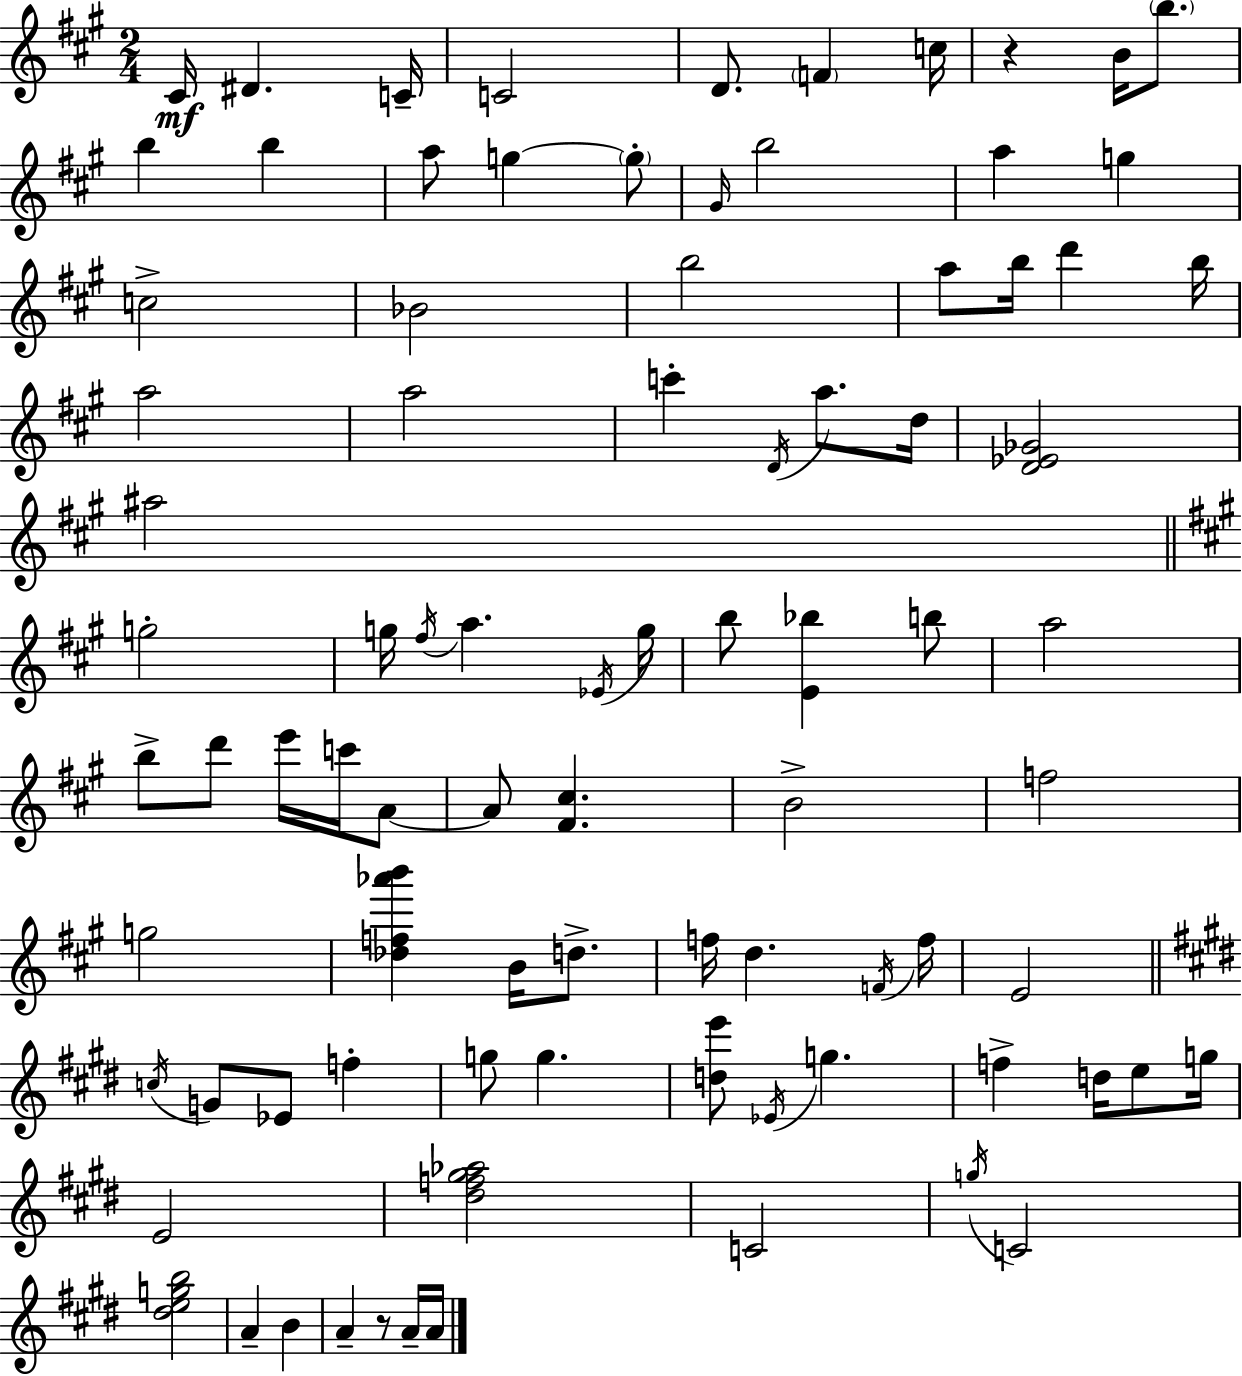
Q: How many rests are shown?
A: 2